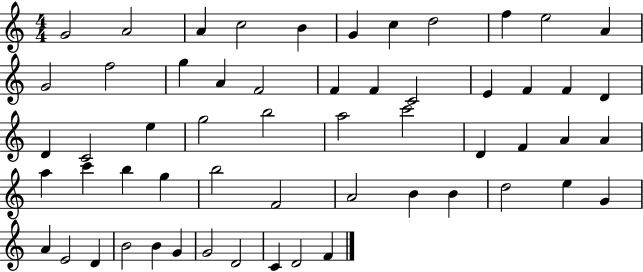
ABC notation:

X:1
T:
M:4/4
L:1/8
K:C
G4 A4 | A2 c4 B2 | G2 c2 d4 | f2 e4 A2 |
G4 f4 | g2 A2 F4 | F2 F2 C4 | E2 F2 F2 D2 |
D2 C4 e2 | g4 b4 | a4 c'4 | D2 F2 A2 A2 |
a2 c'2 b2 g2 | b4 F4 | A4 B2 B2 | d4 e2 G2 |
A2 E4 D2 | B4 B2 G2 | G4 D4 | C2 D4 F2 |]